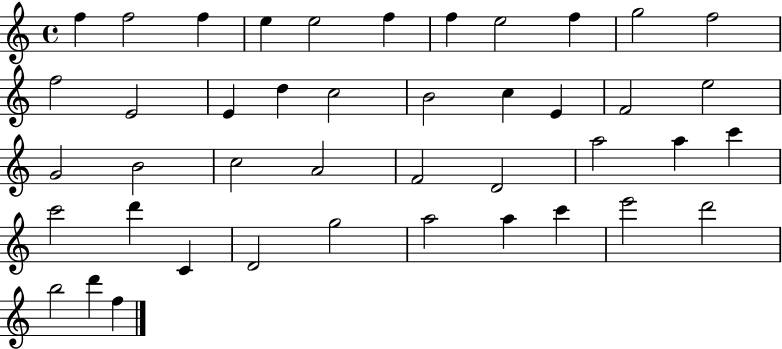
X:1
T:
M:C
L:1/8
K:C
f2 f4 f2 | e2 e4 f2 | f2 e4 f2 | g4 f4 |
f4 E4 | E2 d2 c4 | B4 c2 E2 | F4 e4 |
G4 B4 | c4 A4 | F4 D4 | a4 a2 c'2 |
c'4 d'2 C2 | D4 g4 | a4 a2 c'2 | e'4 d'4 |
b4 d'2 f2 |]